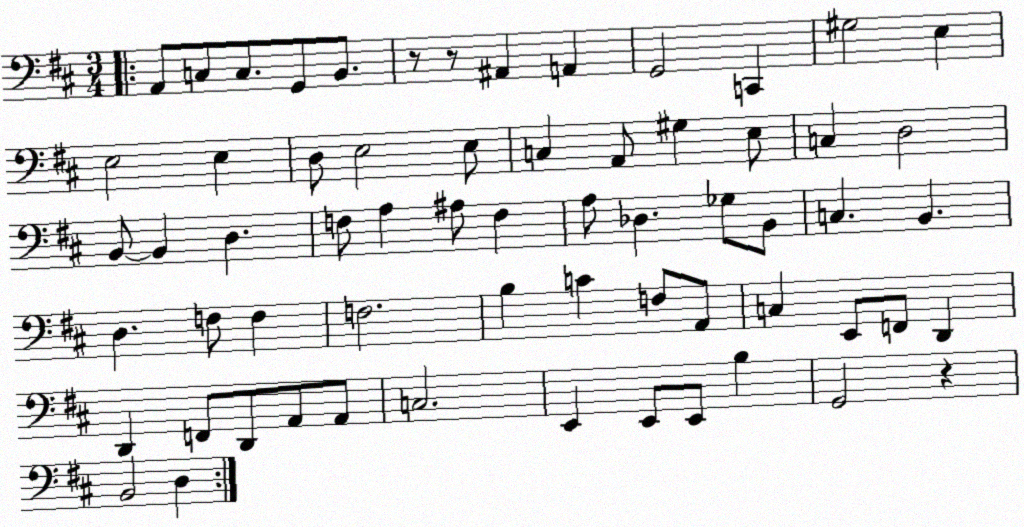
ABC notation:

X:1
T:
M:3/4
L:1/8
K:D clef=bass
|: A,, =C, =C,3/2 G,, B,,3/2 | z z ^A,,2 =A,,2 | G,,4 =C,,2 | ^G,4 E,2 |
E,4 E,2 | D, E,4 E, | =C,2 A,, ^G,2 E, | =C,2 D,4 |
B,,- B,,2 D,3 | =F, A,2 ^A, =F,2 | A, _D,3 _G, B,, | =C,3 B,,3 |
D,3 =F, =F,2 | =F,6 | B,2 =C2 =F, A,, | =C,2 E,, =F,, D,,2 |
D,,2 =F,, D,, A,, A,, | =C,6 | E,,2 E,, E,, B,2 | G,,4 z2 |
B,,4 D,2 :|